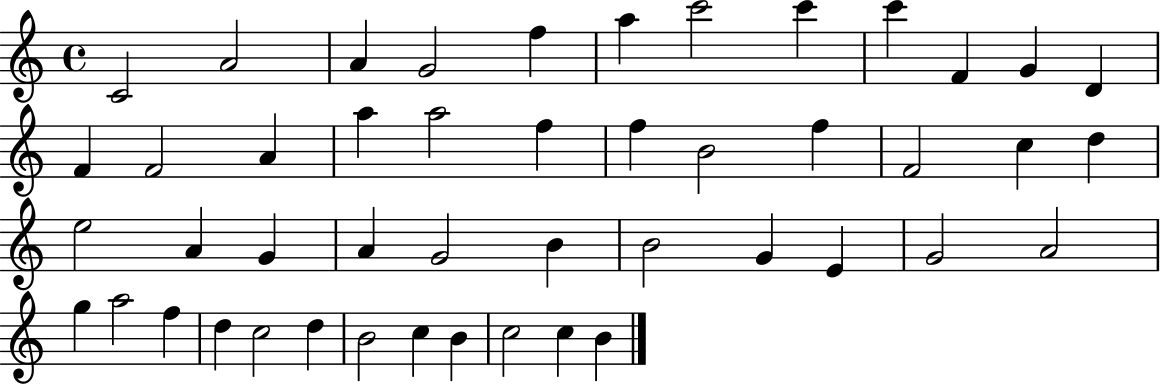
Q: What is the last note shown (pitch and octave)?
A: B4